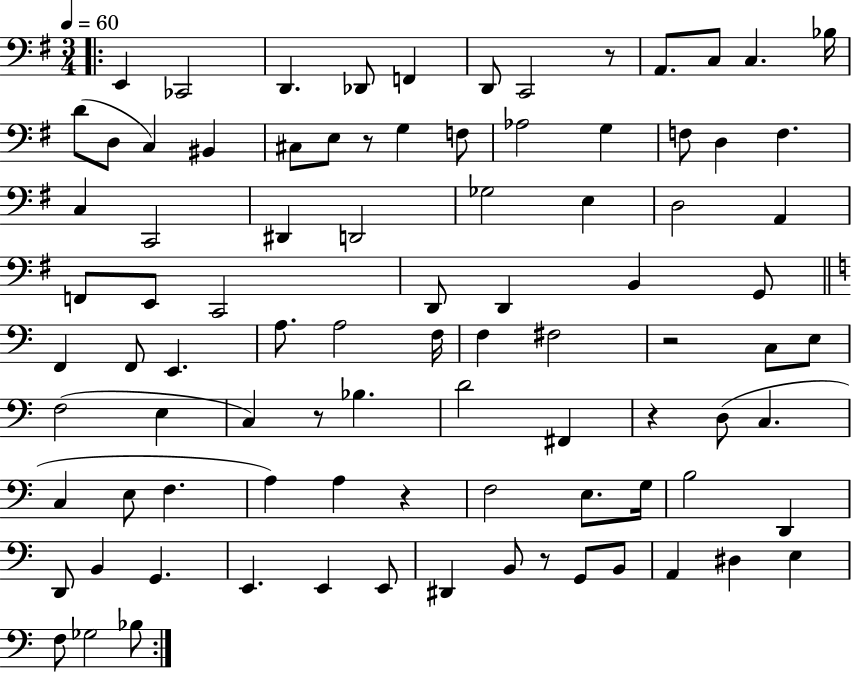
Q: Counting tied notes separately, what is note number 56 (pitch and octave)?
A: D3